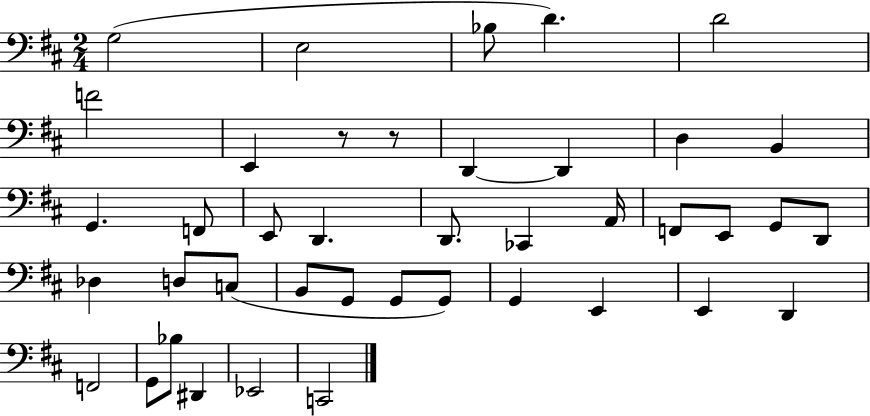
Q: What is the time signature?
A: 2/4